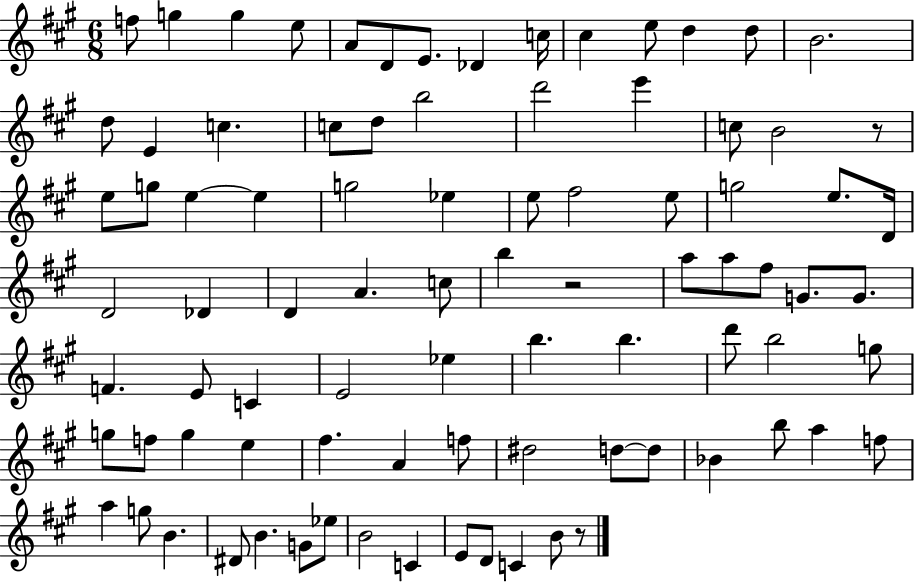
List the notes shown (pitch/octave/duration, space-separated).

F5/e G5/q G5/q E5/e A4/e D4/e E4/e. Db4/q C5/s C#5/q E5/e D5/q D5/e B4/h. D5/e E4/q C5/q. C5/e D5/e B5/h D6/h E6/q C5/e B4/h R/e E5/e G5/e E5/q E5/q G5/h Eb5/q E5/e F#5/h E5/e G5/h E5/e. D4/s D4/h Db4/q D4/q A4/q. C5/e B5/q R/h A5/e A5/e F#5/e G4/e. G4/e. F4/q. E4/e C4/q E4/h Eb5/q B5/q. B5/q. D6/e B5/h G5/e G5/e F5/e G5/q E5/q F#5/q. A4/q F5/e D#5/h D5/e D5/e Bb4/q B5/e A5/q F5/e A5/q G5/e B4/q. D#4/e B4/q. G4/e Eb5/e B4/h C4/q E4/e D4/e C4/q B4/e R/e